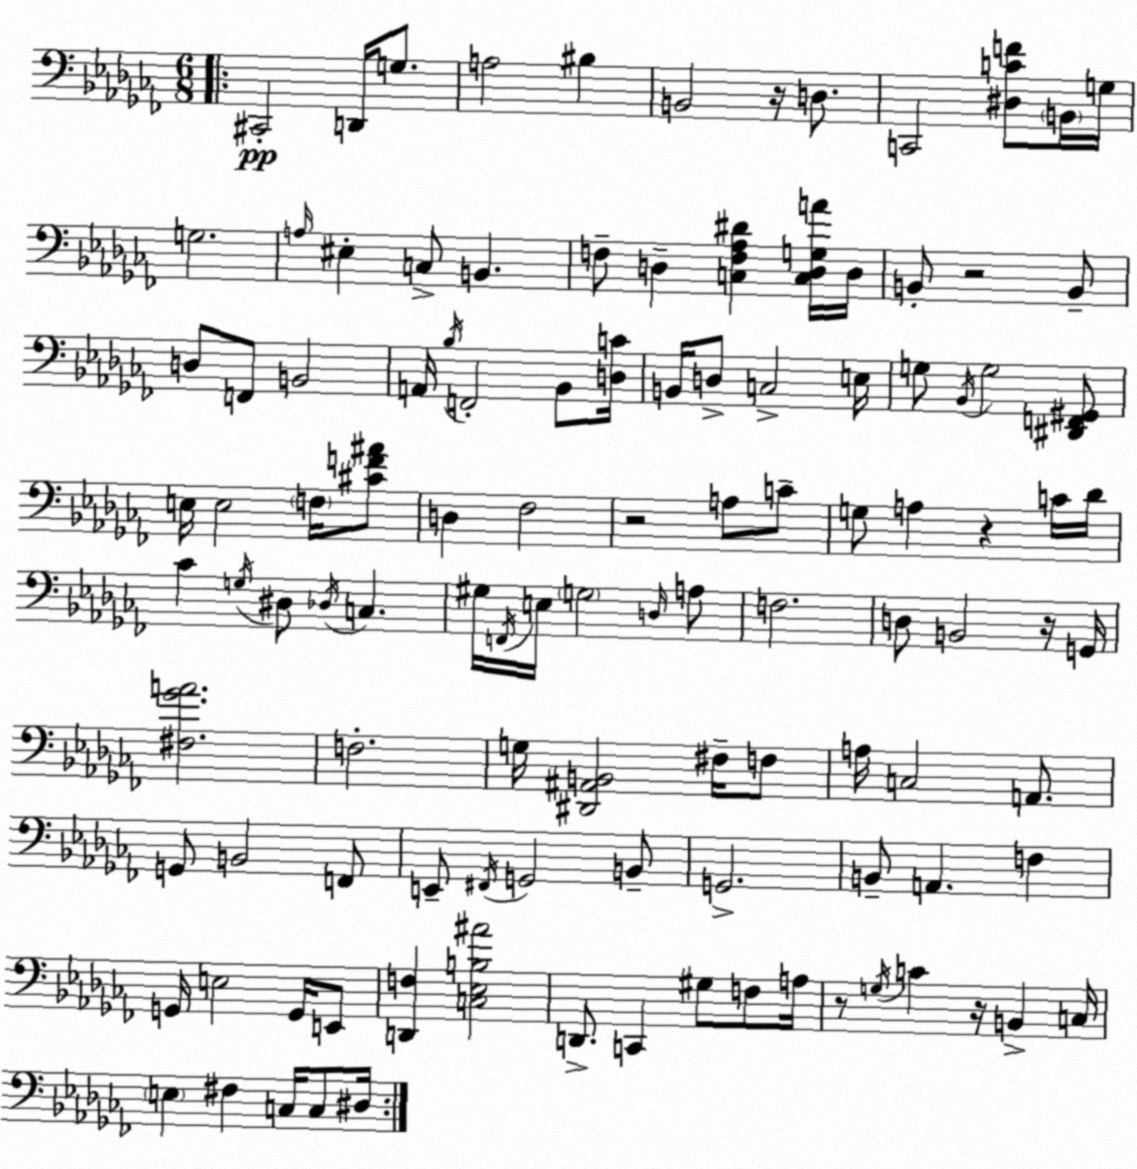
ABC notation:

X:1
T:
M:6/8
L:1/8
K:Abm clef=bass
|: !pp!.^C,,4 =D,,/2 =G,3/2 | =A,4 ^B,2 | =B,,4 z/2 =D,3/2 | =C,,4 [^D,=C=F] =B,,/2 =G,/2 |
=G,6 | {=A,/2} .^E,2 !accent!=C, =B,,3 | !tenuto!=F, !tenuto!=D,2 [=C,=F,A,^D]2 [=C,=D,=G,=A]/2 =D,/2 | .=B,, z4 !tenuto!=B,, |
=D, =F,, =B,,4 | =A,,/2 {/B,/2} .=F,,4 B,, [=D,=C]/2 | =B,,/2 !accent!=D, !accent!=C,4 =E,/2 | =G, {/B,,/2} =G,4 [^D,,=F,,^G,,] |
=E,/2 =E,4 =F,/2 [^C=F^A] | =D,2 F,4 | z4 =A, !tenuto!=C | =G, =A,2 z2 =C/2 D/2 |
C2 {/=G,/2} ^D, {/_D,/2} =C,3 | ^G,/2 {/=F,,/2} =E,/2 =G,4 {=D,/2} =A, | =F,6 | =D, =B,,4 z/2 =G,,/2 |
[^F,G=A]6 | .=F,6 | =G,/2 [^D,,^A,,=B,,]4 !tenuto!^F,/2 =F, | =A,/2 =C,4 =A,,3/2 |
=G,, =B,,4 =F,, | !tenuto!=E,, {/^F,,/2} =G,,4 !tenuto!=B,, | !accent!=G,,6 | !tenuto!=B,, =A,,3 =F,2 |
=G,,/2 =E,4 =G,,/2 =E,, | [=D,,=F,]2 [=C,E,=B,^A]4 | !accent!=D,,3/2 =C,,2 ^G, =F, =A,/2 | z {/=G,/2} =C2 z/2 !accent!=B,,2 =C,/2 |
=E,2 ^F,2 =C,/2 =C, ^D,/2 :|